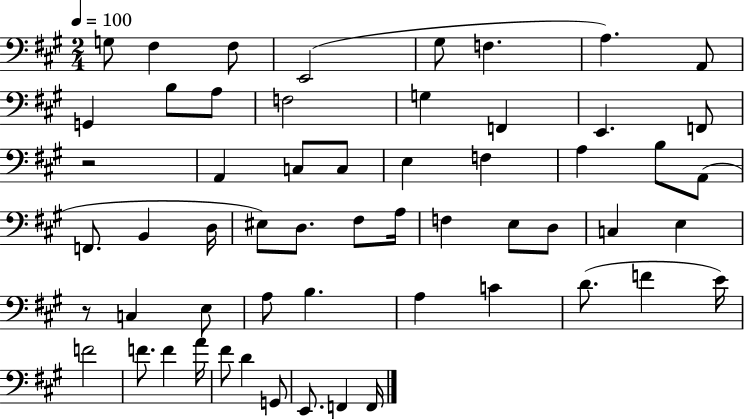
G3/e F#3/q F#3/e E2/h G#3/e F3/q. A3/q. A2/e G2/q B3/e A3/e F3/h G3/q F2/q E2/q. F2/e R/h A2/q C3/e C3/e E3/q F3/q A3/q B3/e A2/e F2/e. B2/q D3/s E#3/e D3/e. F#3/e A3/s F3/q E3/e D3/e C3/q E3/q R/e C3/q E3/e A3/e B3/q. A3/q C4/q D4/e. F4/q E4/s F4/h F4/e. F4/q A4/s F#4/e D4/q G2/e E2/e. F2/q F2/s